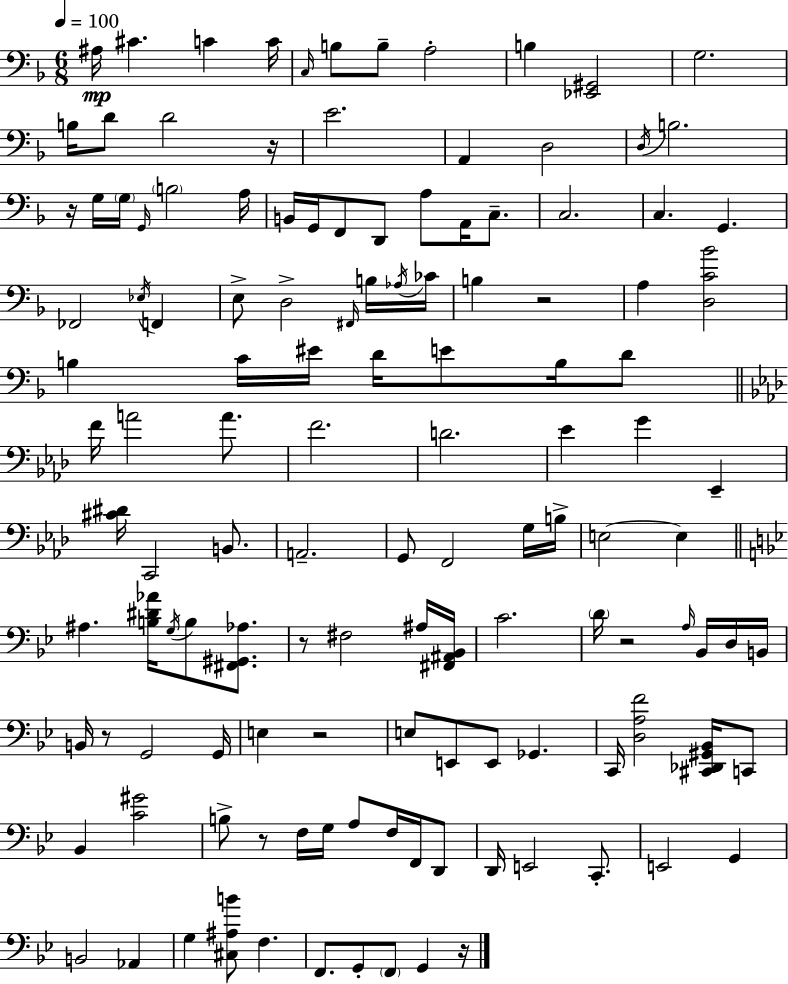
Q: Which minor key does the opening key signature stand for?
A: D minor